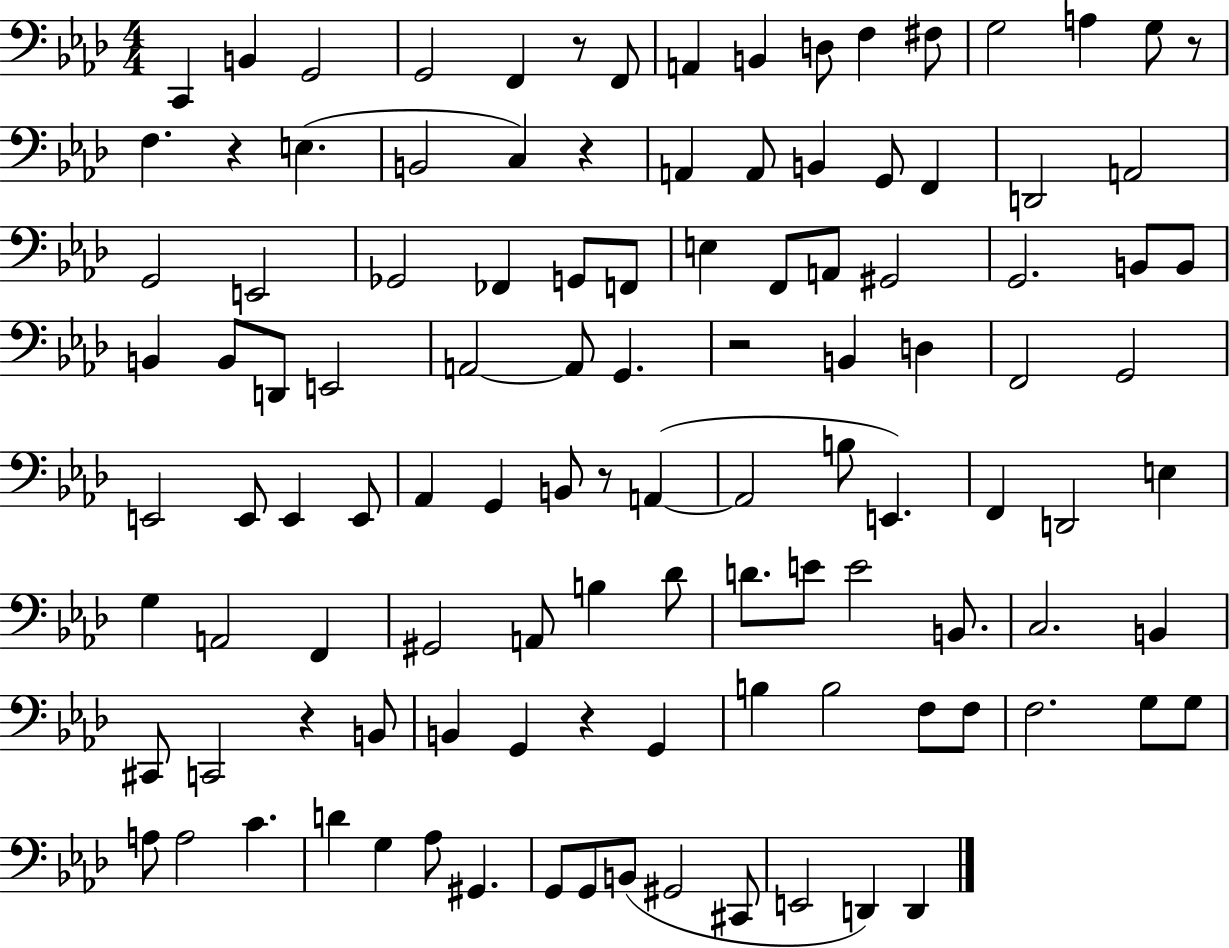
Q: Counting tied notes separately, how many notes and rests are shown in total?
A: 112